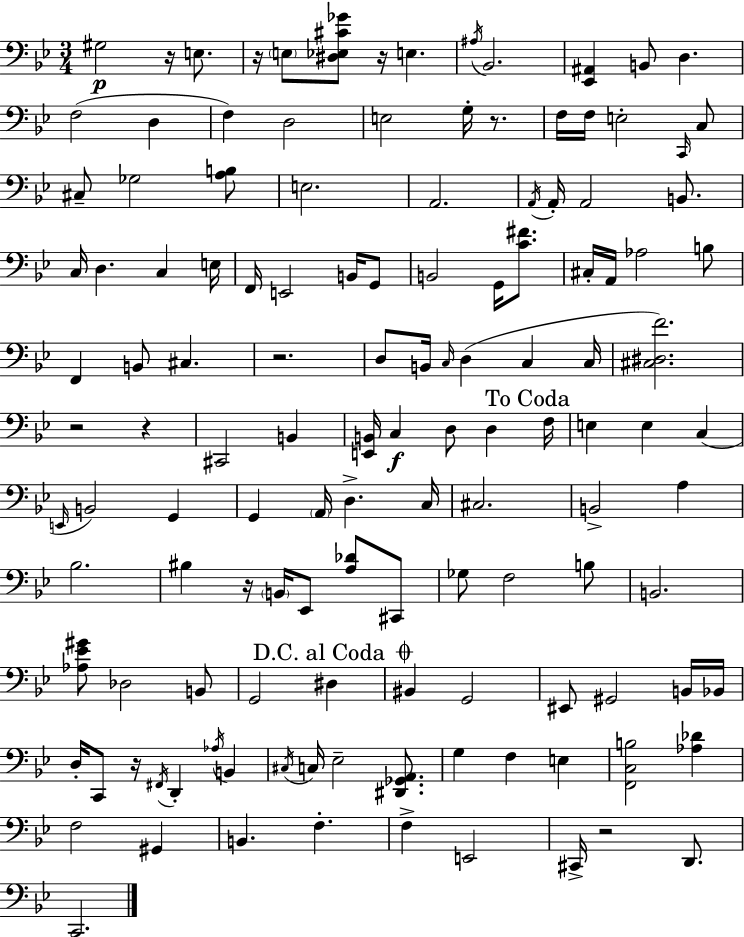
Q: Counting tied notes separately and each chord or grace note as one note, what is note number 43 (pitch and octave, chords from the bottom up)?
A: A2